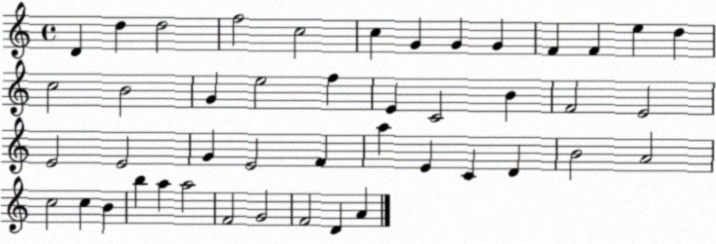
X:1
T:
M:C
L:1/8
K:C
D2 d2 d4 | f4 c4 | c2 G2 G2 G2 | F2 F2 e2 d2 |
c4 B4 | G2 e4 f2 | E2 C4 B2 | F4 E4 |
E4 E4 | G2 E4 F2 | a2 E2 C2 D2 | B4 A4 |
c4 c2 B2 | b2 a2 a4 | F4 G4 | F4 D2 A2 |]